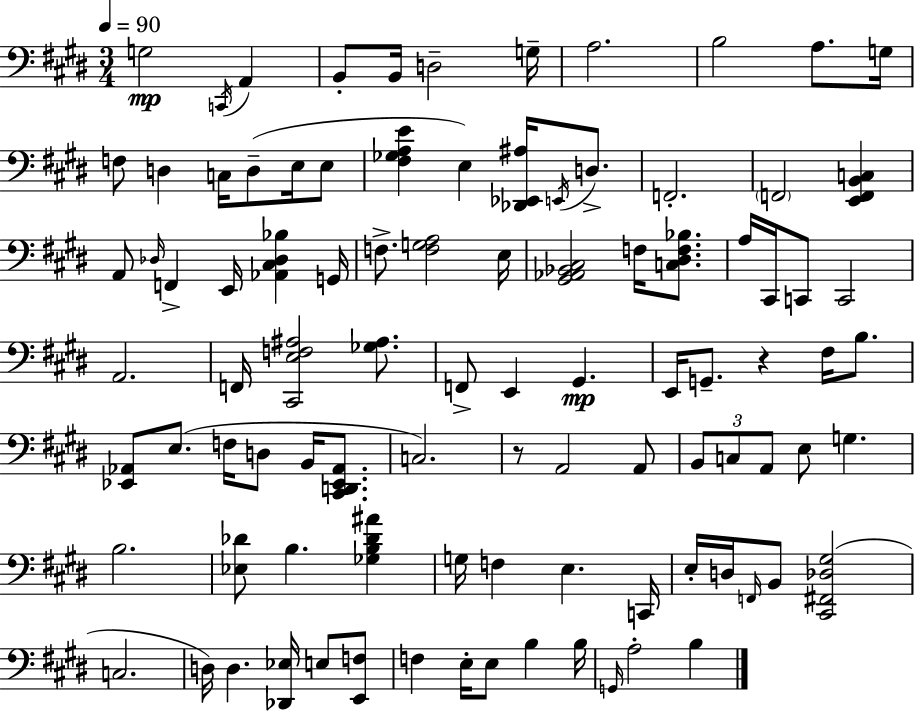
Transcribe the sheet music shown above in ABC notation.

X:1
T:
M:3/4
L:1/8
Q:1/4=90
K:E clef=bass
!mp!=G,4 {/=C,,/2} A,,2 | .B,, B,,/2 !tenuto!=D,4 !tenuto!=G,/2 | A,6 | B,4 A,3/2 =G,/2 |
=F, =D,2 =C,/2 (!tenuto!=D, E,/2 E, | [F,_G,A,E]2 E,2) [_D,,_E,,^A,]/2 {/=E,,/2} !accent!=D,3/2 | .=F,,6 | =F,,4 [E,,=F,,B,,=C,]2 |
A,, {_D,/2} !accent!=F,,2 E,,/2 [_A,,C,_D,_B,]2 =G,,/2 | !accent!=F,3/2 [=F,=G,A,]4 E,/2 | [G,,_A,,_B,,C,]4 =F,/2 [=C,D,=F,_B,]3/2 | A,/2 C,,/2 =C,, =C,,4 |
A,,6 | =F,,/2 [C,,E,=F,^A,]4 [_G,^A,]3/2 | !accent!=F,, E,,2 !mp!G,,3 | E,,/2 !tenuto!=G,,3/2 z2 F,/2 B,3/2 |
[_E,,_A,,] (=E,3/2 =F,/2 =D, B,,/2 [C,,=D,,_E,,_A,,]3/2 | =C,6) | z A,,4 A,, | (3B,, =C, A,, E, =G,3 |
B,6 | [_E,_D] B,3 [_G,B,_D^A]2 | =G,/2 =F,2 E,3 =C,,/2 | .E,/2 =D,/2 {=F,,/2} B,, ([C,,^F,,_D,G,]4 |
=C,6 | =D,/2) =D,3 [_D,,_E,]/2 =E, [=E,,=F,] | =F,2 .E,/2 E, B,2 B,/2 | {=G,,/2} .A,4 B,2 |]